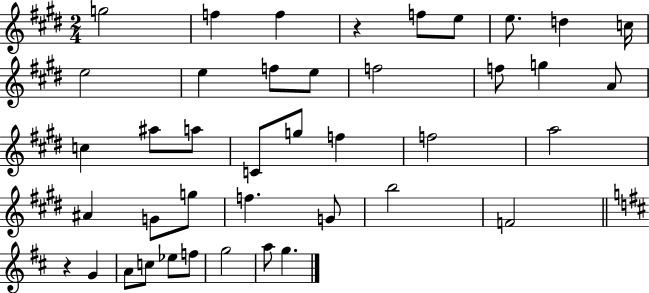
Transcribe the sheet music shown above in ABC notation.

X:1
T:
M:2/4
L:1/8
K:E
=g4 | =f2 =f2 | z2 =f e | e3/2 =d2 =c/2 |
e4 | e2 =f e | =f4 | =f =g2 A |
=c2 ^a =a | =C =g =f2 | =f4 | a4 |
^A2 =G =g | =f3 =G | b4 | =F4 ||
K:D
z2 G2 | A =c _e =f | g4 | a g3 |]